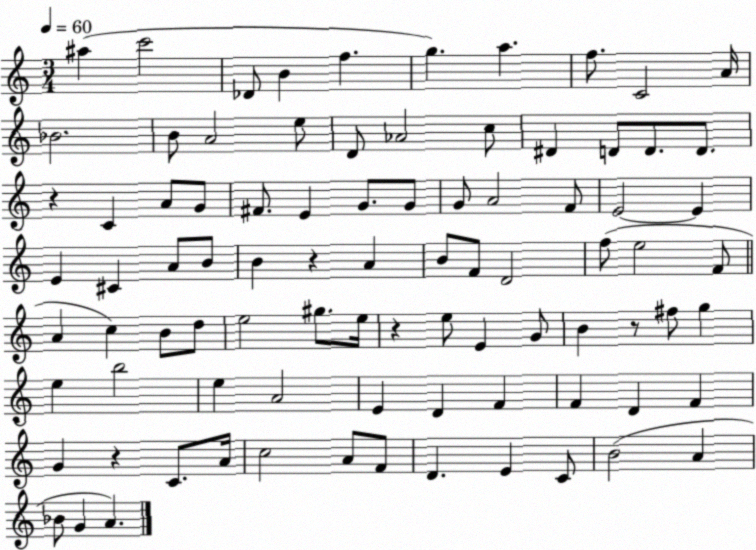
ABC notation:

X:1
T:
M:3/4
L:1/8
Q:1/4=60
K:C
(^a2 c'4 | _D B2 f3 | g3) a3 | f3/2 C4 A/2 |
_B6 | B A4 e | D _A4 c | ^D2 =D =D3/2 =D3/2 |
z2 C2 A G | ^F3/2 E2 G3/2 G | G A4 F | E4- E2 |
E2 ^C2 A B | B2 z2 A2 | B F D4 | (f e4 F ||
K:C
A2 c2) B d | e4 ^g3/2 e/2 | z2 e E2 G | B2 z ^f g2 |
e2 b4 | e2 A4 | E2 D2 F2 | F2 D2 F2 |
G2 z2 C3/2 A/2 | c4 A F | D3 E2 C | (B4 A2 |
_B G2 A3) |]